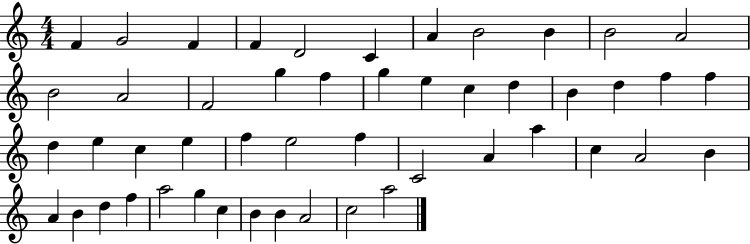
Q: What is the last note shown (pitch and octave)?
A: A5